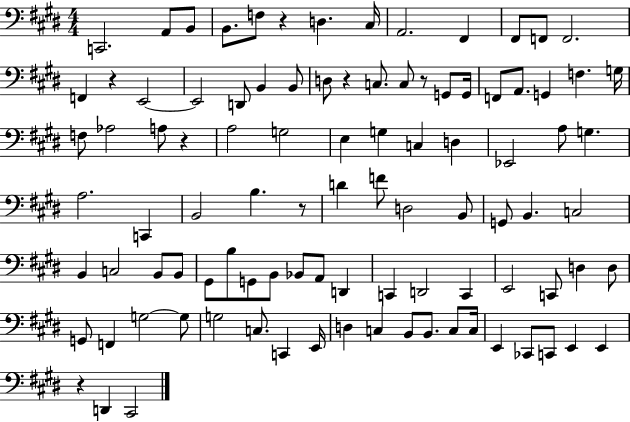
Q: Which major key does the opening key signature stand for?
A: E major